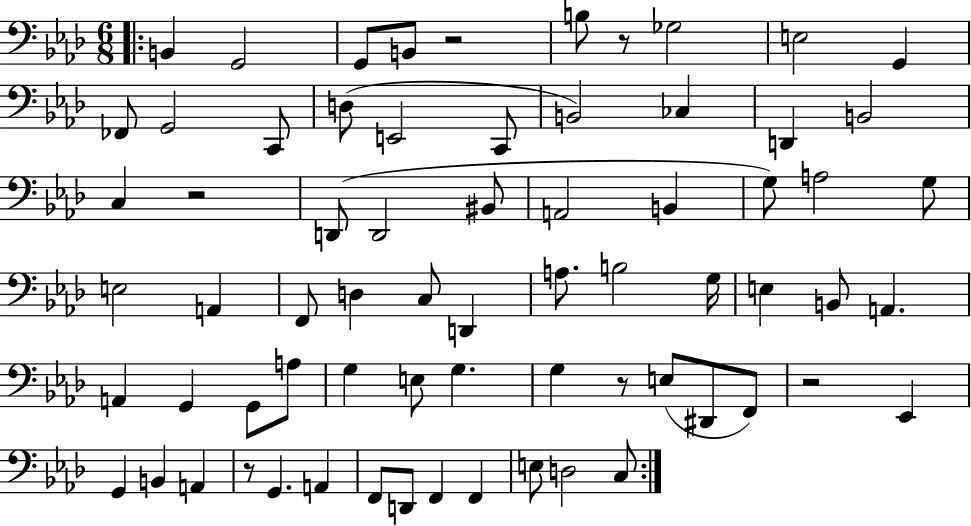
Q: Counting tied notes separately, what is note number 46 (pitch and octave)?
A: G3